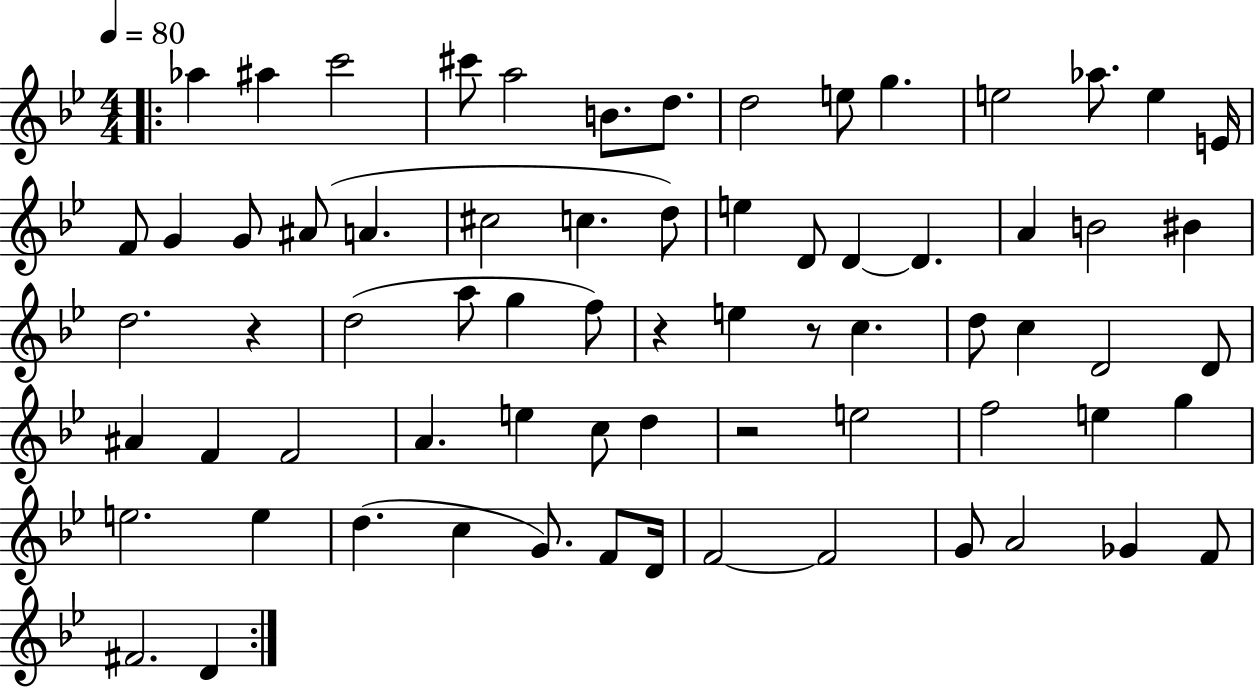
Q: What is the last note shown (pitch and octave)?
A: D4